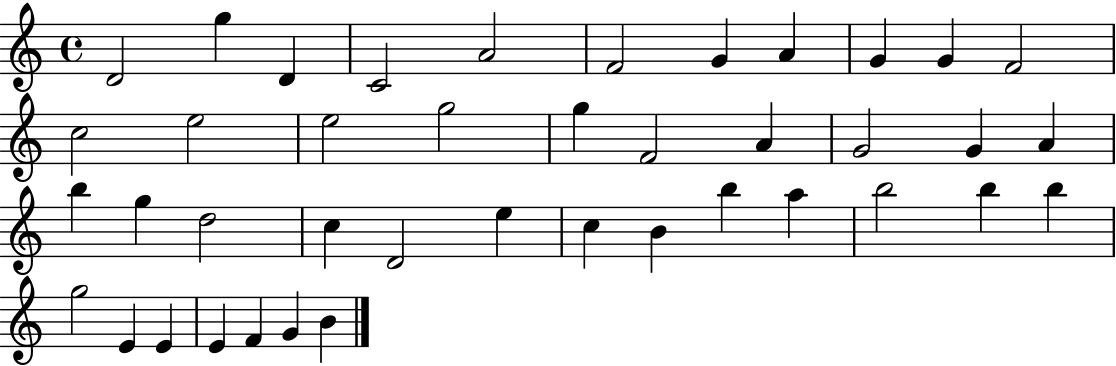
X:1
T:
M:C
L:1/8
K:C
D4 g2 D2 | C4 A4 | F4 G2 A2 | G2 G2 F4 |
c4 e4 | e4 g4 | g2 F4 A2 | G4 G2 A2 |
b2 g2 d4 | c2 D4 e2 | c2 B2 b2 a2 | b4 b2 b2 |
g4 E2 E2 | E2 F2 G2 B2 |]